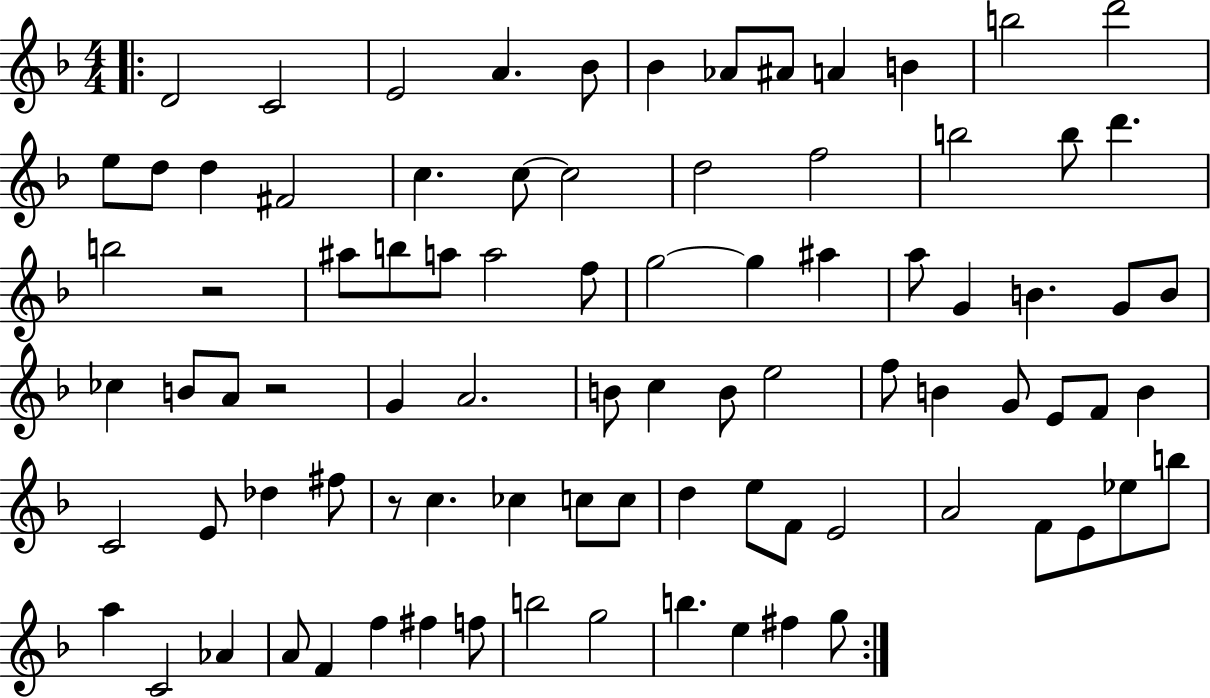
D4/h C4/h E4/h A4/q. Bb4/e Bb4/q Ab4/e A#4/e A4/q B4/q B5/h D6/h E5/e D5/e D5/q F#4/h C5/q. C5/e C5/h D5/h F5/h B5/h B5/e D6/q. B5/h R/h A#5/e B5/e A5/e A5/h F5/e G5/h G5/q A#5/q A5/e G4/q B4/q. G4/e B4/e Cb5/q B4/e A4/e R/h G4/q A4/h. B4/e C5/q B4/e E5/h F5/e B4/q G4/e E4/e F4/e B4/q C4/h E4/e Db5/q F#5/e R/e C5/q. Cb5/q C5/e C5/e D5/q E5/e F4/e E4/h A4/h F4/e E4/e Eb5/e B5/e A5/q C4/h Ab4/q A4/e F4/q F5/q F#5/q F5/e B5/h G5/h B5/q. E5/q F#5/q G5/e